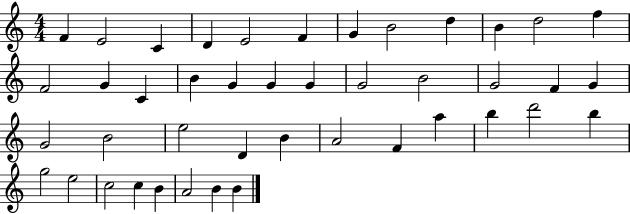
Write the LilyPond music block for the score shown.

{
  \clef treble
  \numericTimeSignature
  \time 4/4
  \key c \major
  f'4 e'2 c'4 | d'4 e'2 f'4 | g'4 b'2 d''4 | b'4 d''2 f''4 | \break f'2 g'4 c'4 | b'4 g'4 g'4 g'4 | g'2 b'2 | g'2 f'4 g'4 | \break g'2 b'2 | e''2 d'4 b'4 | a'2 f'4 a''4 | b''4 d'''2 b''4 | \break g''2 e''2 | c''2 c''4 b'4 | a'2 b'4 b'4 | \bar "|."
}